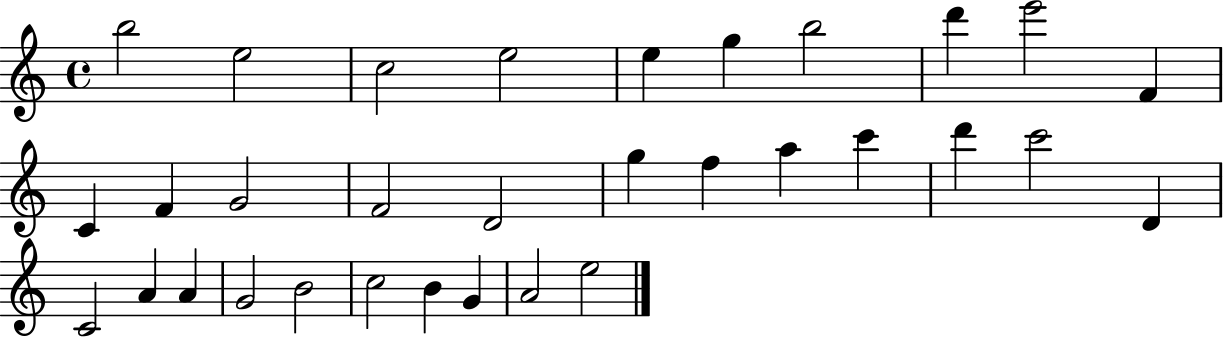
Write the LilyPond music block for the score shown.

{
  \clef treble
  \time 4/4
  \defaultTimeSignature
  \key c \major
  b''2 e''2 | c''2 e''2 | e''4 g''4 b''2 | d'''4 e'''2 f'4 | \break c'4 f'4 g'2 | f'2 d'2 | g''4 f''4 a''4 c'''4 | d'''4 c'''2 d'4 | \break c'2 a'4 a'4 | g'2 b'2 | c''2 b'4 g'4 | a'2 e''2 | \break \bar "|."
}